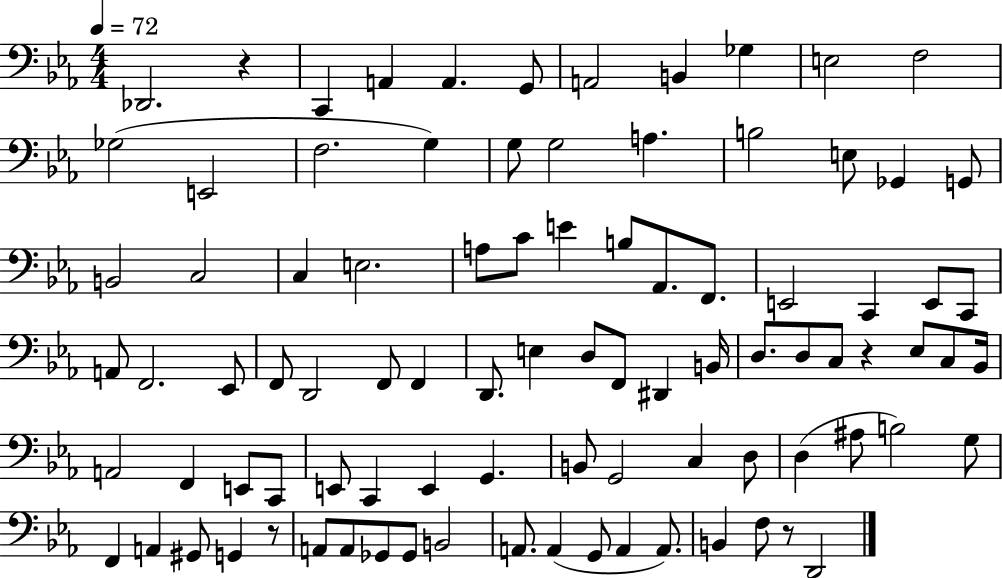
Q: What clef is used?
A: bass